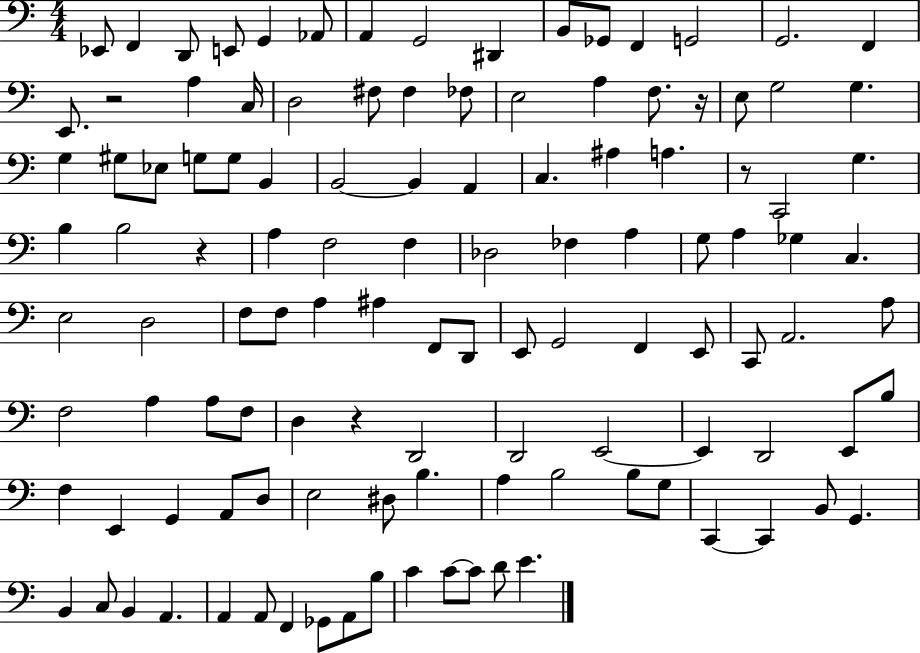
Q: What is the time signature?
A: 4/4